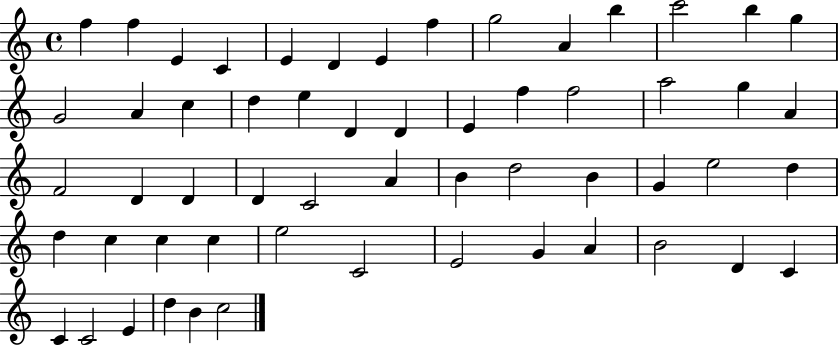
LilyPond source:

{
  \clef treble
  \time 4/4
  \defaultTimeSignature
  \key c \major
  f''4 f''4 e'4 c'4 | e'4 d'4 e'4 f''4 | g''2 a'4 b''4 | c'''2 b''4 g''4 | \break g'2 a'4 c''4 | d''4 e''4 d'4 d'4 | e'4 f''4 f''2 | a''2 g''4 a'4 | \break f'2 d'4 d'4 | d'4 c'2 a'4 | b'4 d''2 b'4 | g'4 e''2 d''4 | \break d''4 c''4 c''4 c''4 | e''2 c'2 | e'2 g'4 a'4 | b'2 d'4 c'4 | \break c'4 c'2 e'4 | d''4 b'4 c''2 | \bar "|."
}